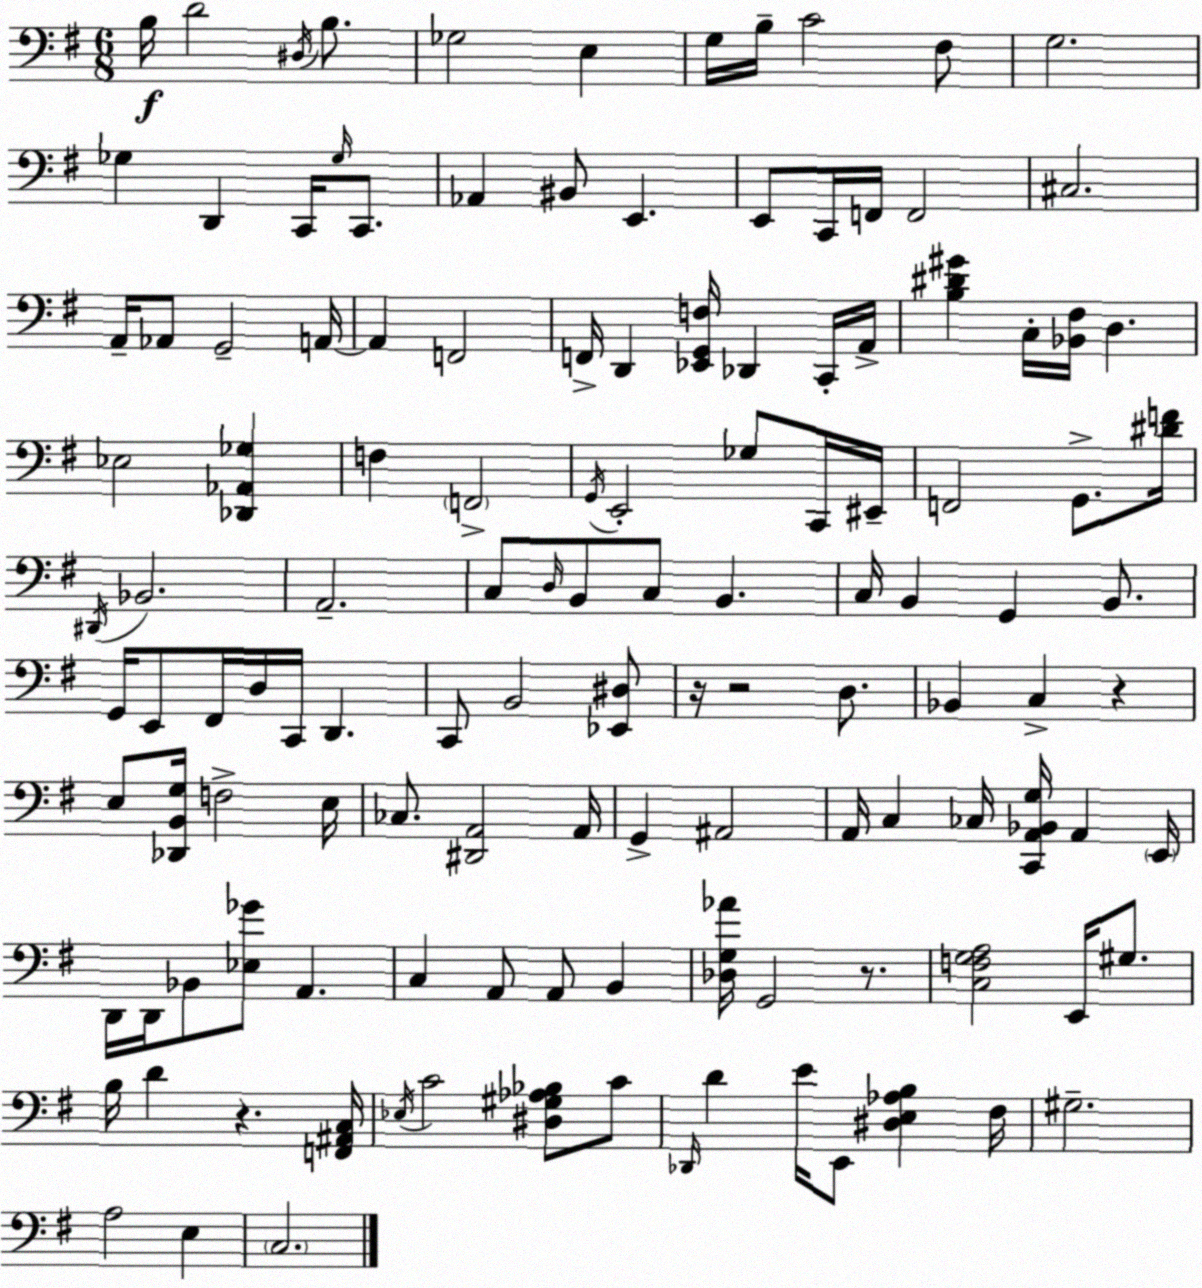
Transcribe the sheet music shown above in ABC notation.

X:1
T:
M:6/8
L:1/8
K:Em clef=bass
!f!B,/2 D4 {/^D,/2} B,3/2 | _G,4 E,2 | G,/2 !tenuto!B,/2 C4 F, | G,6 |
_G,2 D,,2 C,,/2 {_G,/2} C,,3/2 | _A,,2 ^B,, E,,3 | E,, C,,/2 =F,,/2 =F,,4 | ^C,6 |
!tenuto!A,,/2 _A,, !tenuto!G,,4 =A,,/2- | A,,2 =F,,4 | !accent!=F,,/2 D,,2 [_E,,G,,=F,]/2 _D,,2 .C,,/2 !accent!A,,/2 | [B,^D^G]2 .C,/2 [_B,,F,]/2 =D,3 |
_E,4 [_D,,_A,,_G,]2 | =F,2 !accent!=F,,4 | {/G,,/2} .E,,4 _G, C,,/2 !tenuto!^E,,/2 | =F,,4 !accent!G,,3/2 [^D=F]/2 |
{/^D,,/2} _B,,6 | !tenuto!A,,6 | C, {D,/2} B,, C, B,,3 | C,/2 B,,2 G,,2 B,,3/2 |
G,,/2 E,, F,,/2 D,/2 C,,/2 D,,3 | C,, B,,4 [_E,,^D,] | z/2 z4 D,3/2 | _B,,2 !accent!C,2 z2 |
E, [_D,,B,,G,]/2 !accent!=F,4 E,/2 | _C,3/2 [^D,,A,,]4 A,,/2 | !accent!G,,2 ^A,,4 | A,,/2 C,2 _C,/2 [=C,,A,,_B,,G,]/2 A,,2 E,,/2 |
D,,/2 D,,/2 _B,, [_E,_G] A,,3 | C,2 A,, A,, B,,2 | [_D,G,_A]/2 G,,4 z3/2 | [C,=F,G,A,]4 E,,/2 ^G,3/2 |
B,/2 D2 z3 [=F,,^A,,C,]/2 | {/_E,/2} C4 [^D,^G,_A,_B,] C | {_D,,/2} =D2 E/2 E,, [^D,E,_A,B,]2 F,/2 | !tenuto!^G,6 |
A,4 E,2 | C,6 |]